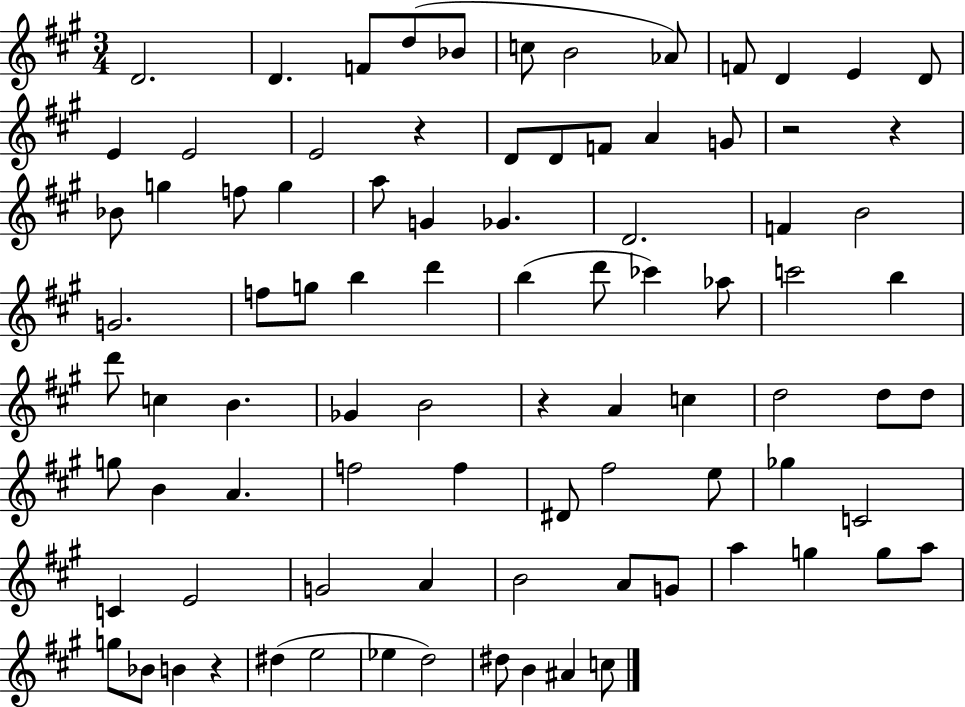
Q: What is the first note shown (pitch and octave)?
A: D4